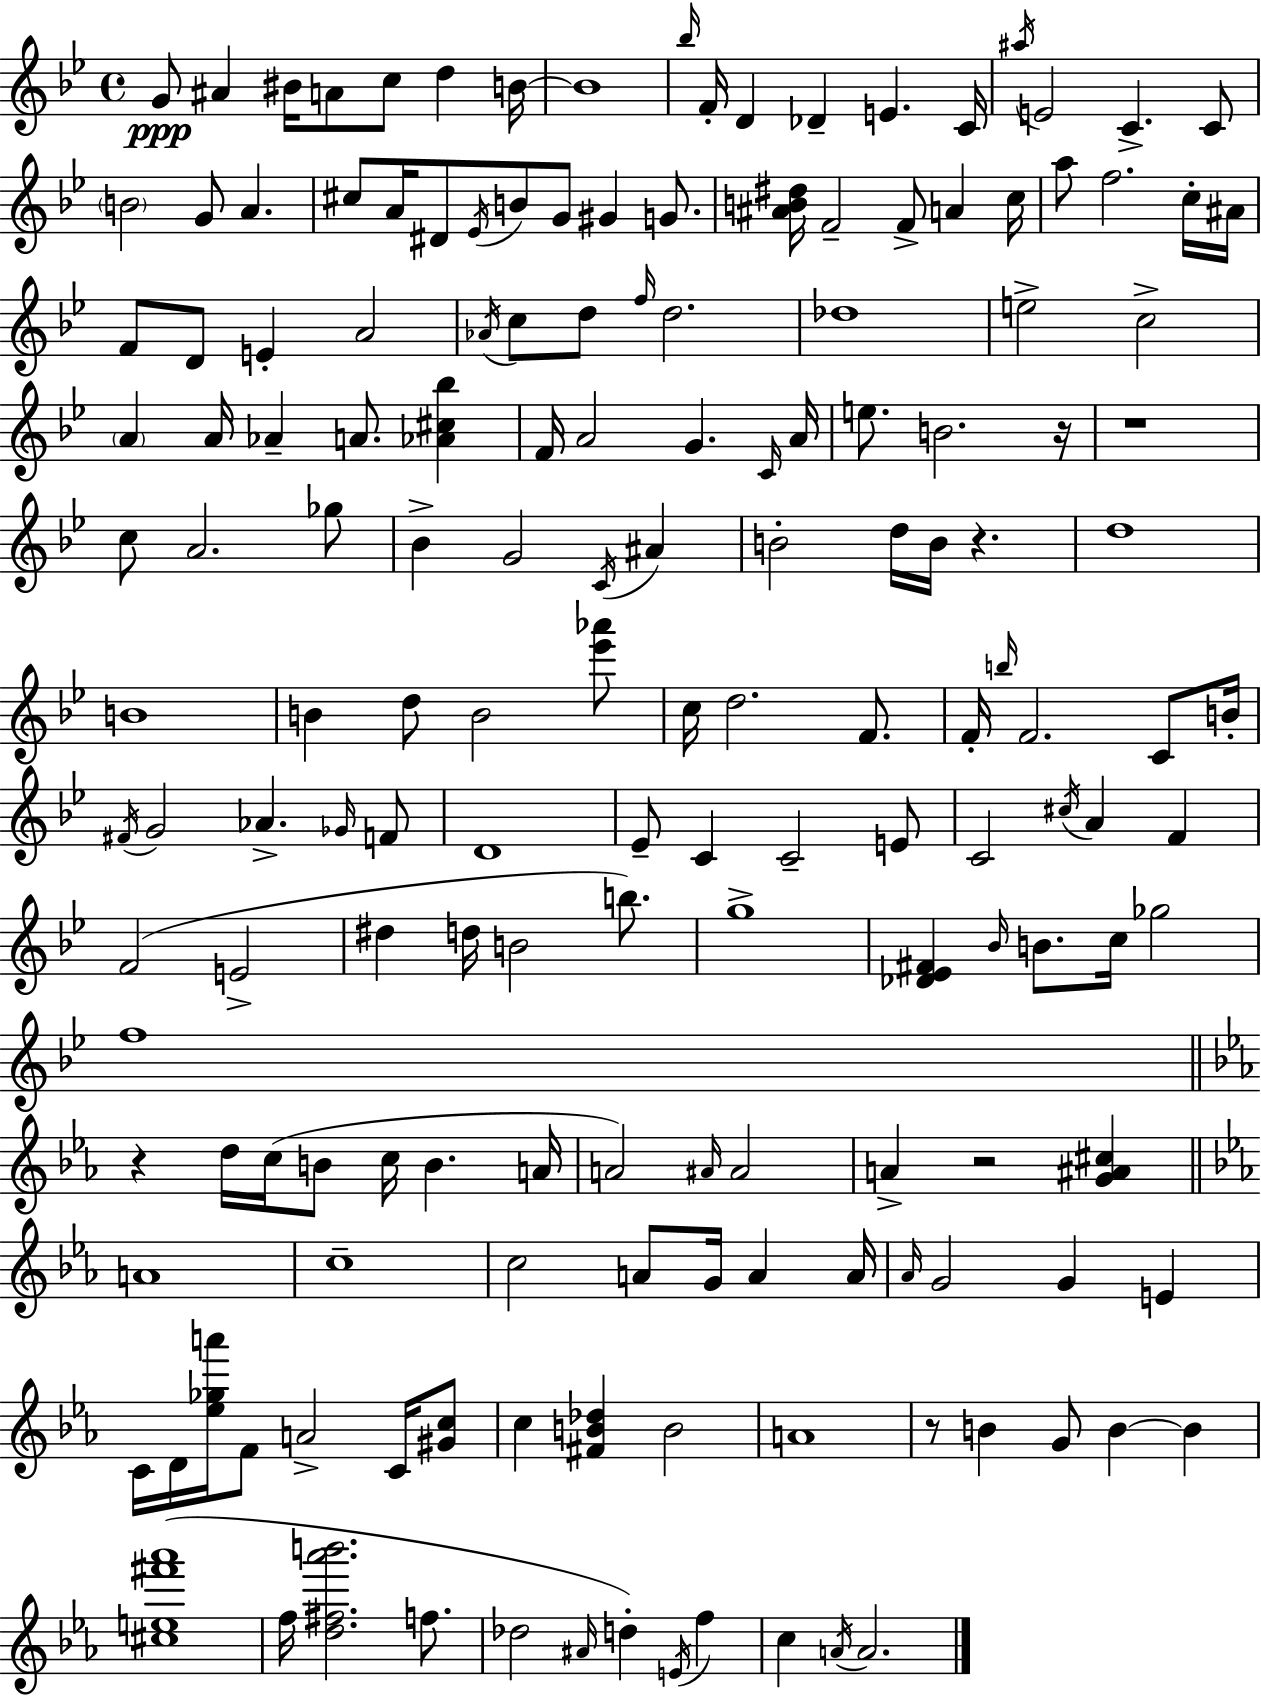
G4/e A#4/q B#4/s A4/e C5/e D5/q B4/s B4/w {Bb5/s} F4/s D4/q Db4/q E4/q. C4/s {A#5/s} E4/h C4/q. C4/e B4/h G4/e A4/q. C#5/e A4/s D#4/e {Eb4/s} B4/e G4/e G#4/q G4/e. [A#4,B4,D#5]/s F4/h F4/e A4/q C5/s A5/e F5/h. C5/s A#4/s F4/e D4/e E4/q A4/h {Ab4/s} C5/e D5/e {F5/s} D5/h. Db5/w E5/h C5/h A4/q A4/s Ab4/q A4/e. [Ab4,C#5,Bb5]/q F4/s A4/h G4/q. {C4/s} A4/s E5/e. B4/h. R/s R/w C5/e A4/h. Gb5/e Bb4/q G4/h {C4/s} A#4/q B4/h D5/s B4/s R/q. D5/w B4/w B4/q D5/e B4/h [Eb6,Ab6]/e C5/s D5/h. F4/e. F4/s {B5/s} F4/h. C4/e B4/s {F#4/s} G4/h Ab4/q. {Gb4/s} F4/e D4/w Eb4/e C4/q C4/h E4/e C4/h {C#5/s} A4/q F4/q F4/h E4/h D#5/q D5/s B4/h B5/e. G5/w [Db4,Eb4,F#4]/q {Bb4/s} B4/e. C5/s Gb5/h F5/w R/q D5/s C5/s B4/e C5/s B4/q. A4/s A4/h {A#4/s} A#4/h A4/q R/h [G4,A#4,C#5]/q A4/w C5/w C5/h A4/e G4/s A4/q A4/s {Ab4/s} G4/h G4/q E4/q C4/s D4/s [Eb5,Gb5,A6]/s F4/e A4/h C4/s [G#4,C5]/e C5/q [F#4,B4,Db5]/q B4/h A4/w R/e B4/q G4/e B4/q B4/q [C#5,E5,F#6,Ab6]/w F5/s [D5,F#5,Ab6,B6]/h. F5/e. Db5/h {A#4/s} D5/q {E4/s} F5/q C5/q {A4/s} A4/h.